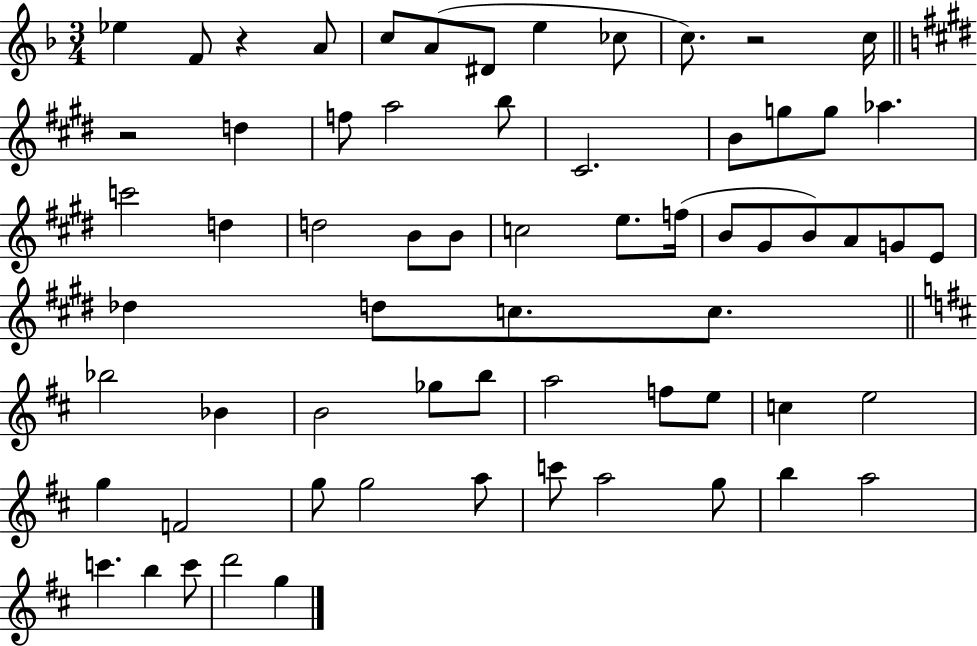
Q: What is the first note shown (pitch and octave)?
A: Eb5